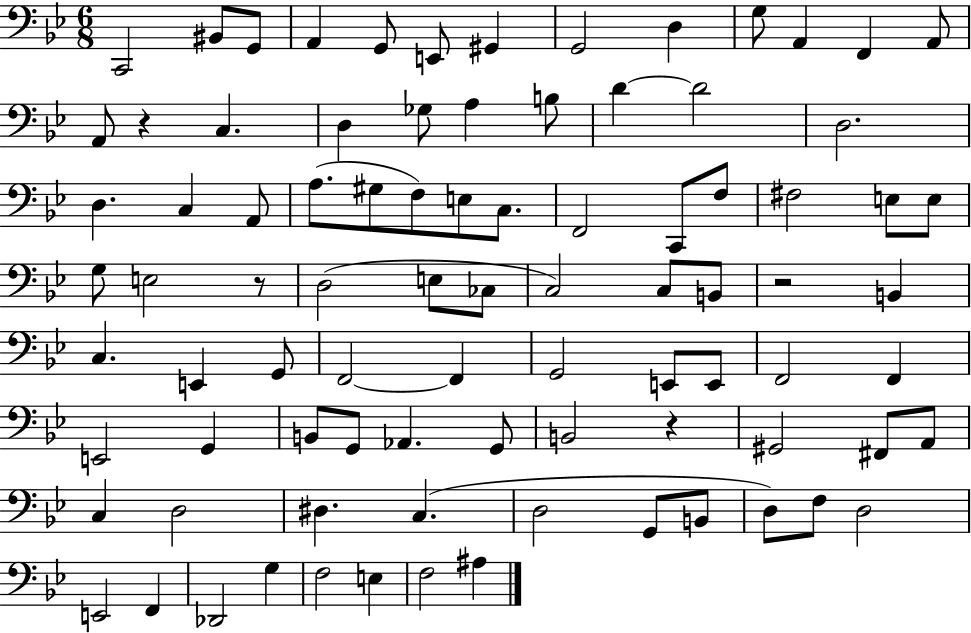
X:1
T:
M:6/8
L:1/8
K:Bb clef=bass
C,,4 ^B,, G,, | A,,2 G,, =E,, ^G,,2 | G,,4 D,2 | G, A,,2 F,,2 A,, |
A,, z2 C,3 | D,2 _G, A,2 =B, | D2- D4 | D,6 |
D,3 C,2 A,, | (A,3/2 ^G, F,) =E, C,3/2 | F,,4 C,, F, | ^F,4 =E, =E, |
G, =E,4 z | (D,4 =E, _C, | C,4) C, =B,, | z4 =B,,2 |
C,3 =E,,2 G,, | F,,4- F,,2 | G,,4 =E,, =E,, | F,,4 F,,2 |
=E,,4 G,,2 | =B,, G,, _A,,3 G,, | =B,,4 z2 | ^G,,4 ^F,, A,, |
C,2 D,4 | ^D,3 (C,3 | D,4 G,, =B,, | D,) F, D,4 |
=E,,4 F,,2 | _D,,4 G,2 | F,4 =E,2 | F,4 ^A,2 |]